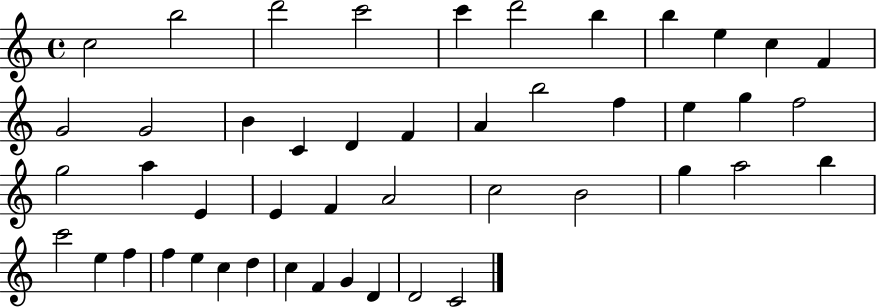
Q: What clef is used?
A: treble